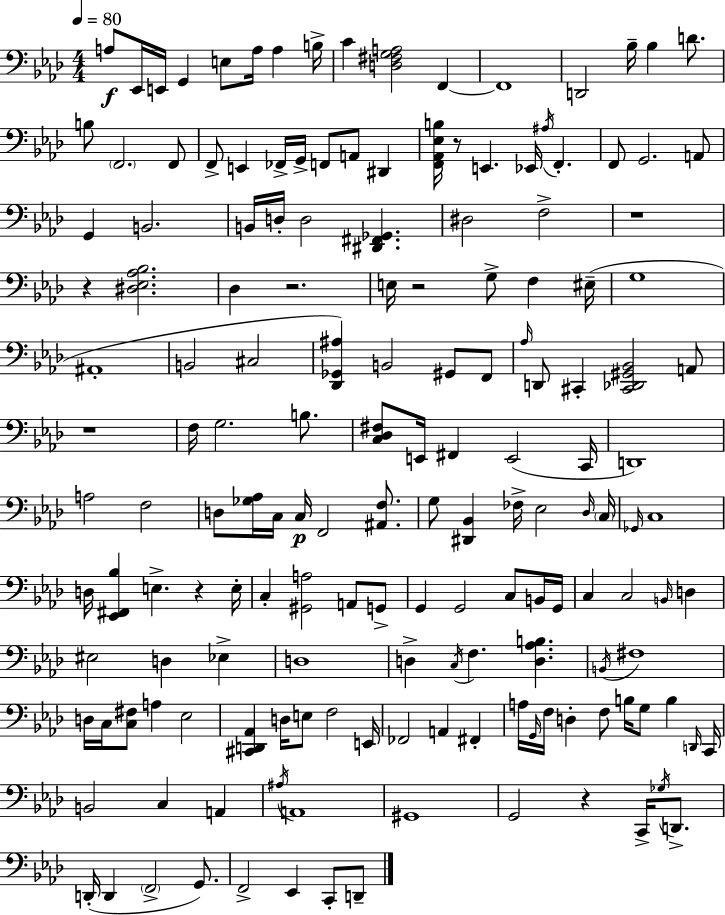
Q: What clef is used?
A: bass